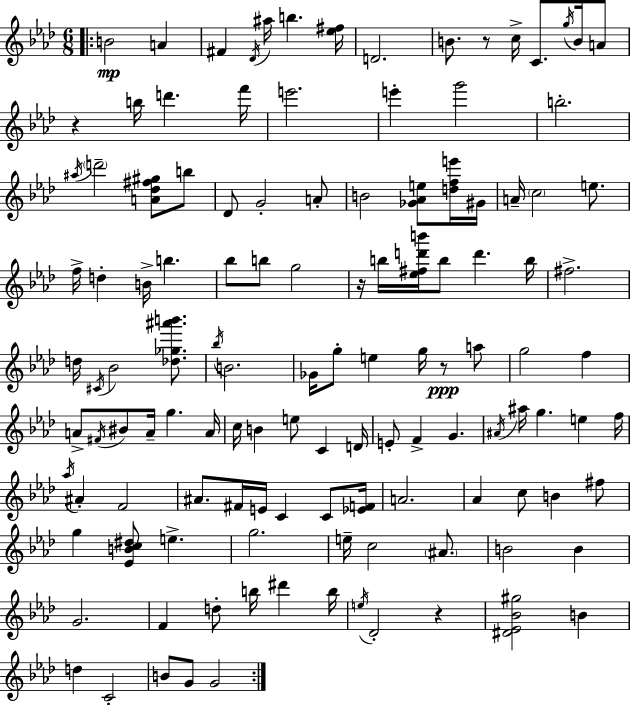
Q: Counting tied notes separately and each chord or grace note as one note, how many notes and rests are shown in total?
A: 123